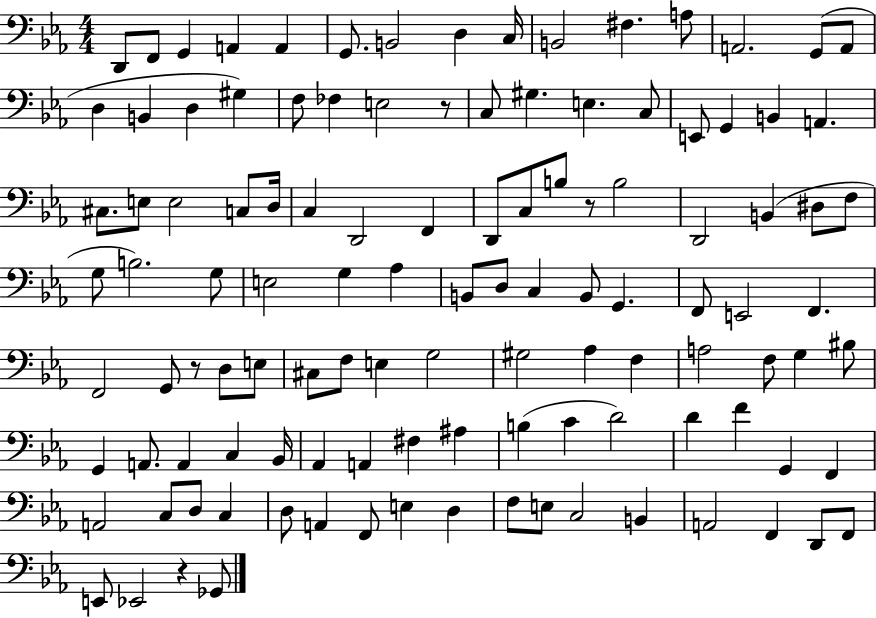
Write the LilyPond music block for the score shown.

{
  \clef bass
  \numericTimeSignature
  \time 4/4
  \key ees \major
  d,8 f,8 g,4 a,4 a,4 | g,8. b,2 d4 c16 | b,2 fis4. a8 | a,2. g,8( a,8 | \break d4 b,4 d4 gis4) | f8 fes4 e2 r8 | c8 gis4. e4. c8 | e,8 g,4 b,4 a,4. | \break cis8. e8 e2 c8 d16 | c4 d,2 f,4 | d,8 c8 b8 r8 b2 | d,2 b,4( dis8 f8 | \break g8 b2.) g8 | e2 g4 aes4 | b,8 d8 c4 b,8 g,4. | f,8 e,2 f,4. | \break f,2 g,8 r8 d8 e8 | cis8 f8 e4 g2 | gis2 aes4 f4 | a2 f8 g4 bis8 | \break g,4 a,8. a,4 c4 bes,16 | aes,4 a,4 fis4 ais4 | b4( c'4 d'2) | d'4 f'4 g,4 f,4 | \break a,2 c8 d8 c4 | d8 a,4 f,8 e4 d4 | f8 e8 c2 b,4 | a,2 f,4 d,8 f,8 | \break e,8 ees,2 r4 ges,8 | \bar "|."
}